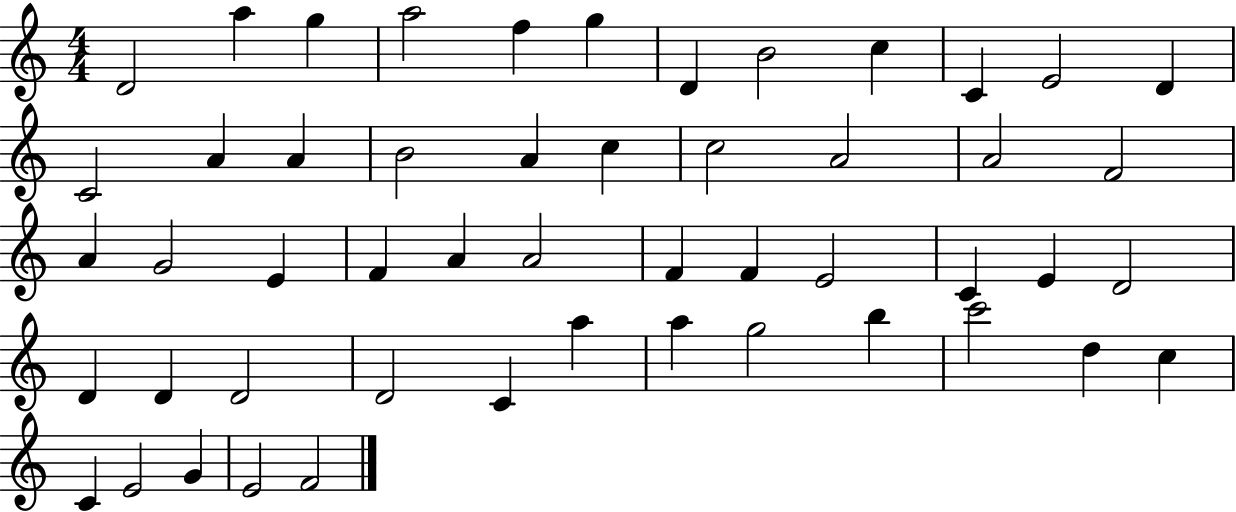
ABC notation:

X:1
T:
M:4/4
L:1/8
K:C
D4 a2 g2 | a4 f2 g2 | D2 B4 c2 | C2 E4 D2 |
C4 A2 A2 | B4 A2 c2 | c4 A4 | A4 F4 |
A2 G4 E2 | F2 A2 A4 | F2 F2 E4 | C2 E2 D4 |
D2 D2 D4 | D4 C2 a2 | a2 g4 b2 | c'4 d2 c2 |
C2 E4 G2 | E4 F4 |]